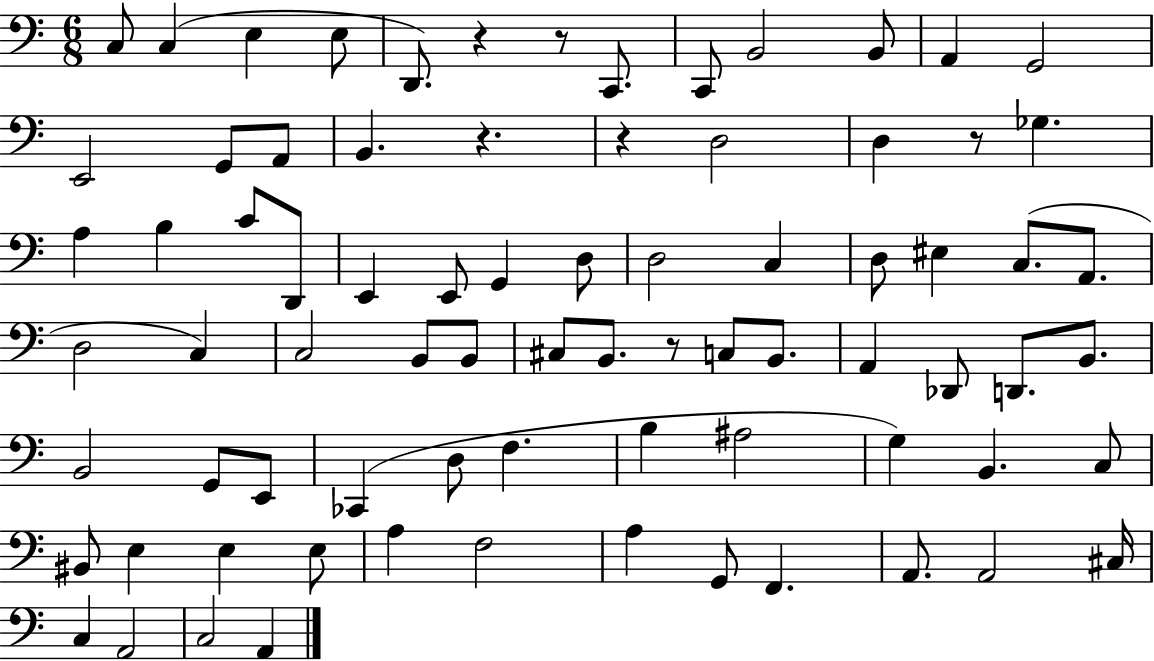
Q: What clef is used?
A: bass